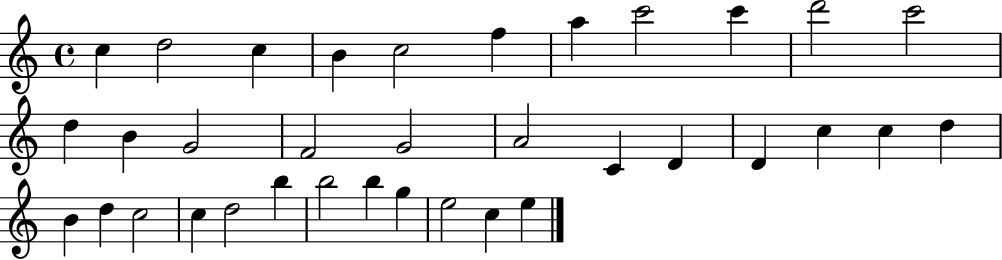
C5/q D5/h C5/q B4/q C5/h F5/q A5/q C6/h C6/q D6/h C6/h D5/q B4/q G4/h F4/h G4/h A4/h C4/q D4/q D4/q C5/q C5/q D5/q B4/q D5/q C5/h C5/q D5/h B5/q B5/h B5/q G5/q E5/h C5/q E5/q